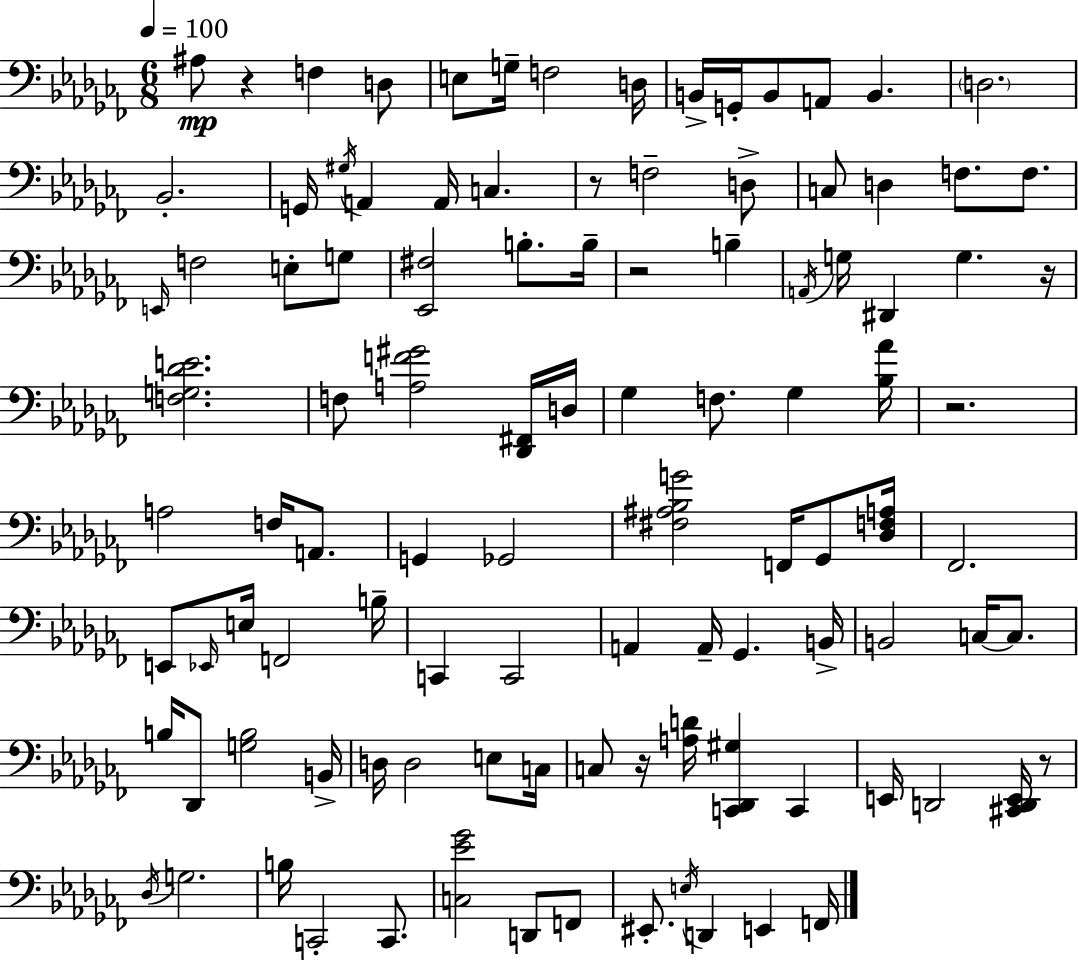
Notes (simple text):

A#3/e R/q F3/q D3/e E3/e G3/s F3/h D3/s B2/s G2/s B2/e A2/e B2/q. D3/h. Bb2/h. G2/s {G#3/s} A2/q A2/s C3/q. R/e F3/h D3/e C3/e D3/q F3/e. F3/e. {E2/s} F3/h E3/e G3/e [Eb2,F#3]/h B3/e. B3/s R/h B3/q {A2/s} G3/s D#2/q G3/q. R/s [F3,G3,Db4,E4]/h. F3/e [A3,F4,G#4]/h [Db2,F#2]/s D3/s Gb3/q F3/e. Gb3/q [Bb3,Ab4]/s R/h. A3/h F3/s A2/e. G2/q Gb2/h [F#3,A#3,Bb3,G4]/h F2/s Gb2/e [Db3,F3,A3]/s Fb2/h. E2/e {Eb2/s} E3/s F2/h B3/s C2/q C2/h A2/q A2/s Gb2/q. B2/s B2/h C3/s C3/e. B3/s Db2/e [G3,B3]/h B2/s D3/s D3/h E3/e C3/s C3/e R/s [A3,D4]/s [C2,Db2,G#3]/q C2/q E2/s D2/h [C#2,D2,E2]/s R/e {Db3/s} G3/h. B3/s C2/h C2/e. [C3,Eb4,Gb4]/h D2/e F2/e E#2/e. {E3/s} D2/q E2/q F2/s